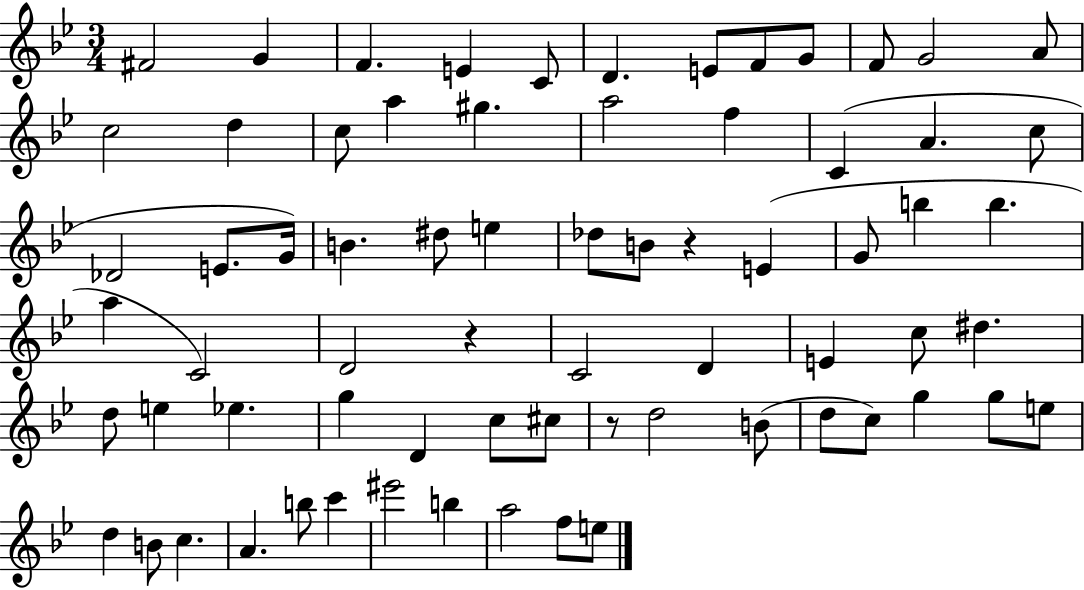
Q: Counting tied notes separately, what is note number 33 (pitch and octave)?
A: B5